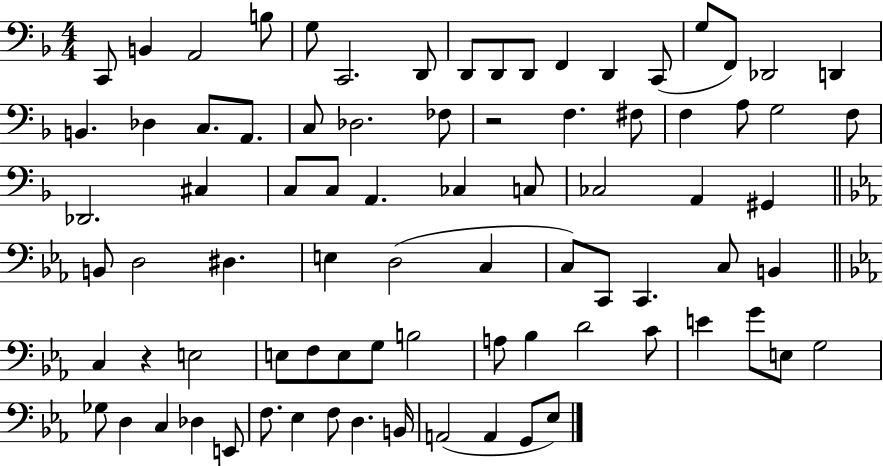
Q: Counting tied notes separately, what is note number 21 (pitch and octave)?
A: A2